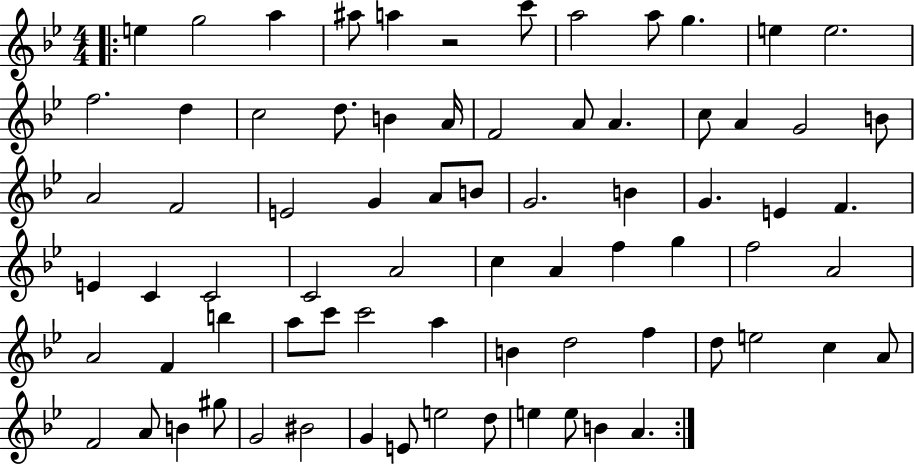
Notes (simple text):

E5/q G5/h A5/q A#5/e A5/q R/h C6/e A5/h A5/e G5/q. E5/q E5/h. F5/h. D5/q C5/h D5/e. B4/q A4/s F4/h A4/e A4/q. C5/e A4/q G4/h B4/e A4/h F4/h E4/h G4/q A4/e B4/e G4/h. B4/q G4/q. E4/q F4/q. E4/q C4/q C4/h C4/h A4/h C5/q A4/q F5/q G5/q F5/h A4/h A4/h F4/q B5/q A5/e C6/e C6/h A5/q B4/q D5/h F5/q D5/e E5/h C5/q A4/e F4/h A4/e B4/q G#5/e G4/h B#4/h G4/q E4/e E5/h D5/e E5/q E5/e B4/q A4/q.